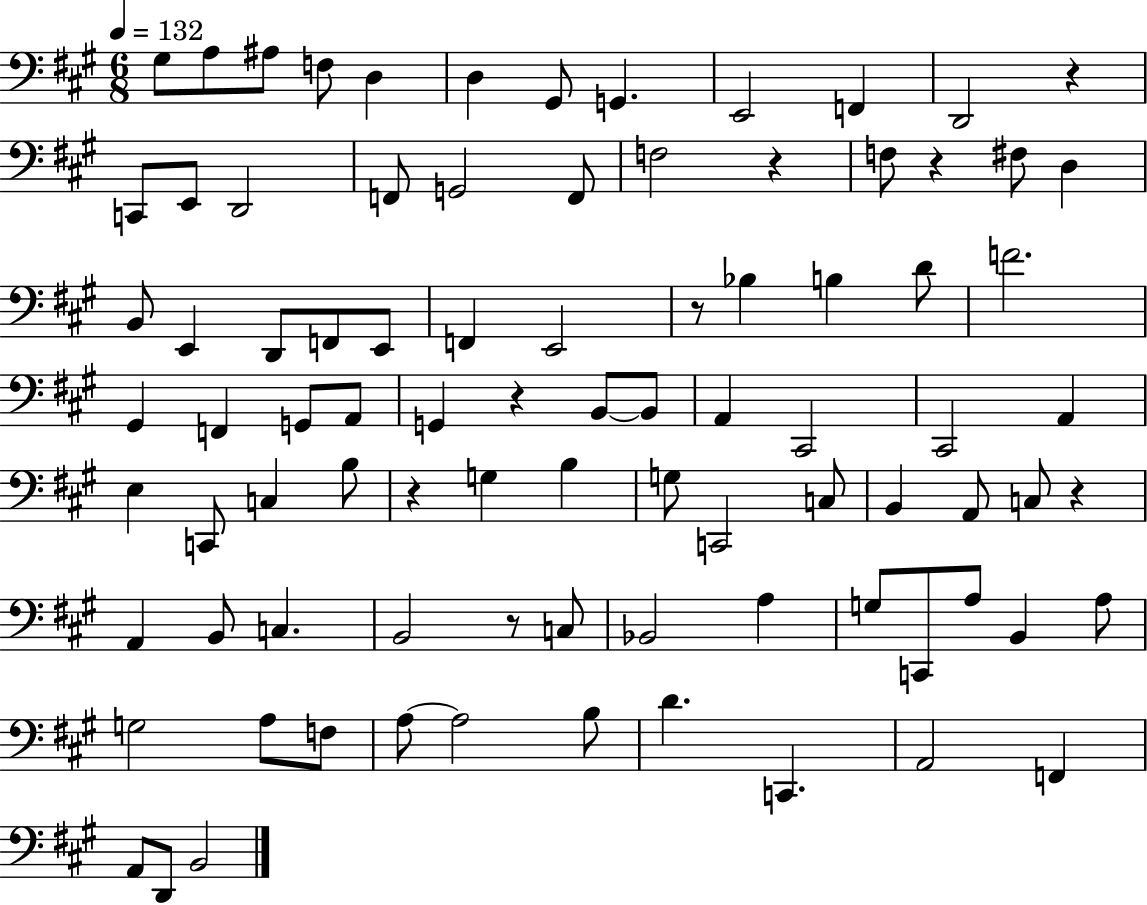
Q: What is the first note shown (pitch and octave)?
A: G#3